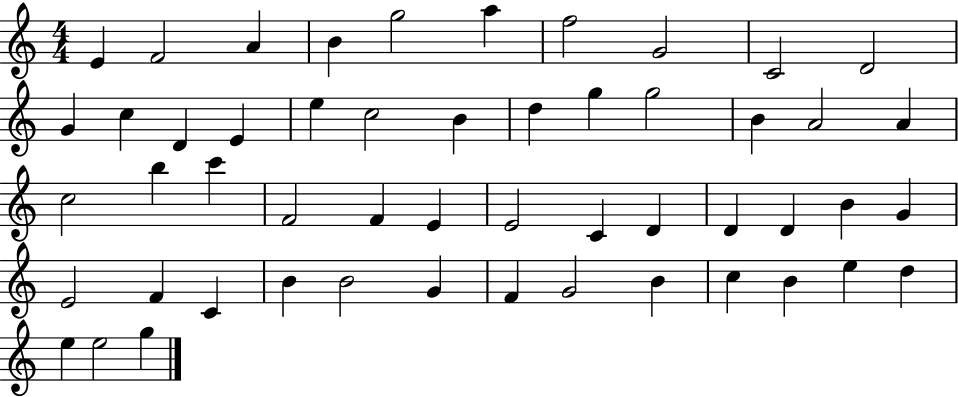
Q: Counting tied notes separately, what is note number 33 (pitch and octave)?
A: D4